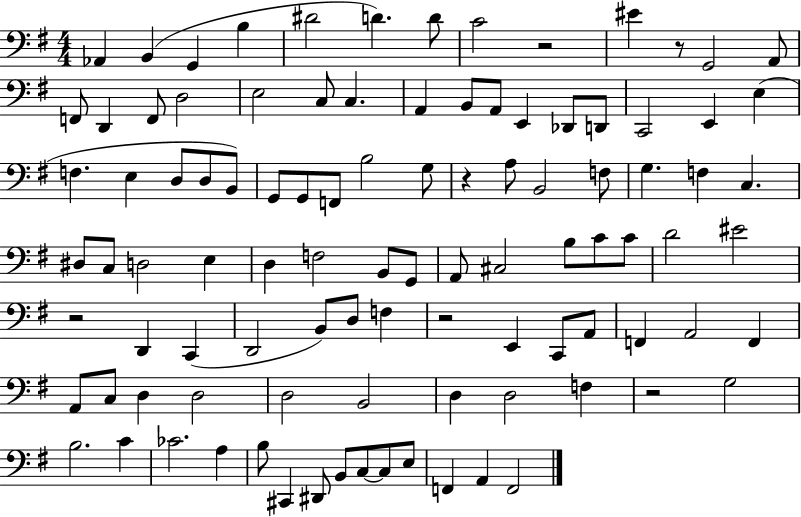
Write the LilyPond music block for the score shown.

{
  \clef bass
  \numericTimeSignature
  \time 4/4
  \key g \major
  aes,4 b,4( g,4 b4 | dis'2 d'4.) d'8 | c'2 r2 | eis'4 r8 g,2 a,8 | \break f,8 d,4 f,8 d2 | e2 c8 c4. | a,4 b,8 a,8 e,4 des,8 d,8 | c,2 e,4 e4( | \break f4. e4 d8 d8 b,8) | g,8 g,8 f,8 b2 g8 | r4 a8 b,2 f8 | g4. f4 c4. | \break dis8 c8 d2 e4 | d4 f2 b,8 g,8 | a,8 cis2 b8 c'8 c'8 | d'2 eis'2 | \break r2 d,4 c,4( | d,2 b,8) d8 f4 | r2 e,4 c,8 a,8 | f,4 a,2 f,4 | \break a,8 c8 d4 d2 | d2 b,2 | d4 d2 f4 | r2 g2 | \break b2. c'4 | ces'2. a4 | b8 cis,4 dis,8 b,8 c8~ c8 e8 | f,4 a,4 f,2 | \break \bar "|."
}